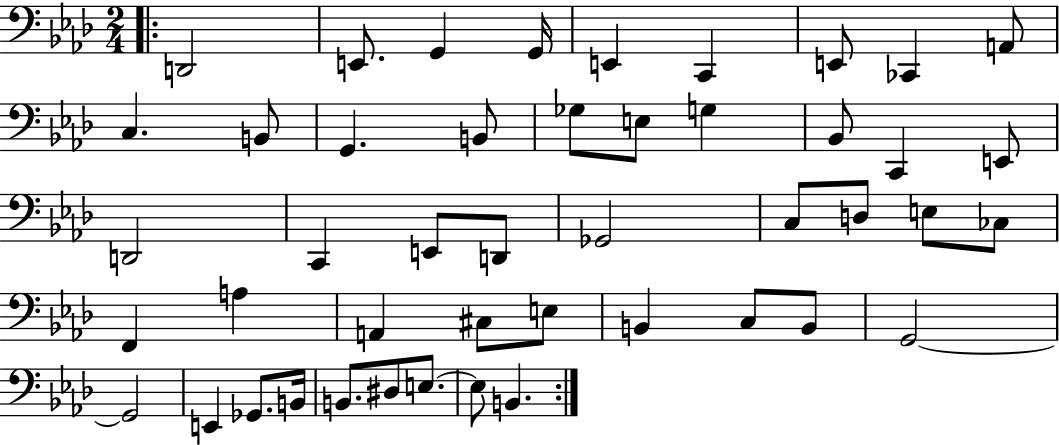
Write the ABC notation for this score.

X:1
T:
M:2/4
L:1/8
K:Ab clef=bass
|: =D,,4 | =E,,3/2 G,,2 G,,/2 | =E,,2 C,,2 | =E,, _C,,2 =A,, |
C,3 =B,, | G,,3 =B,, | _G, =E, =G,2 | B,, C,,2 =E,, |
=D,,4 | C,,2 =E,, =D,, | _G,,4 | C, =D, =E, _C, |
F,,2 =A,2 | =A,,2 ^C, =E, | =B,,2 C, =B,, | G,,4- |
G,,4 | =E,,2 _G,,3/2 =B,,/2 | =B,,3/2 ^D, =E,3/2- | =E, =B,,3 :|